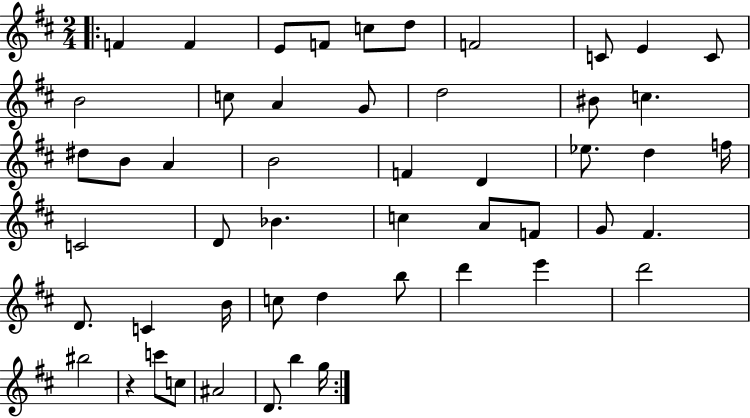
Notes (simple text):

F4/q F4/q E4/e F4/e C5/e D5/e F4/h C4/e E4/q C4/e B4/h C5/e A4/q G4/e D5/h B#4/e C5/q. D#5/e B4/e A4/q B4/h F4/q D4/q Eb5/e. D5/q F5/s C4/h D4/e Bb4/q. C5/q A4/e F4/e G4/e F#4/q. D4/e. C4/q B4/s C5/e D5/q B5/e D6/q E6/q D6/h B#5/h R/q C6/e C5/e A#4/h D4/e. B5/q G5/s